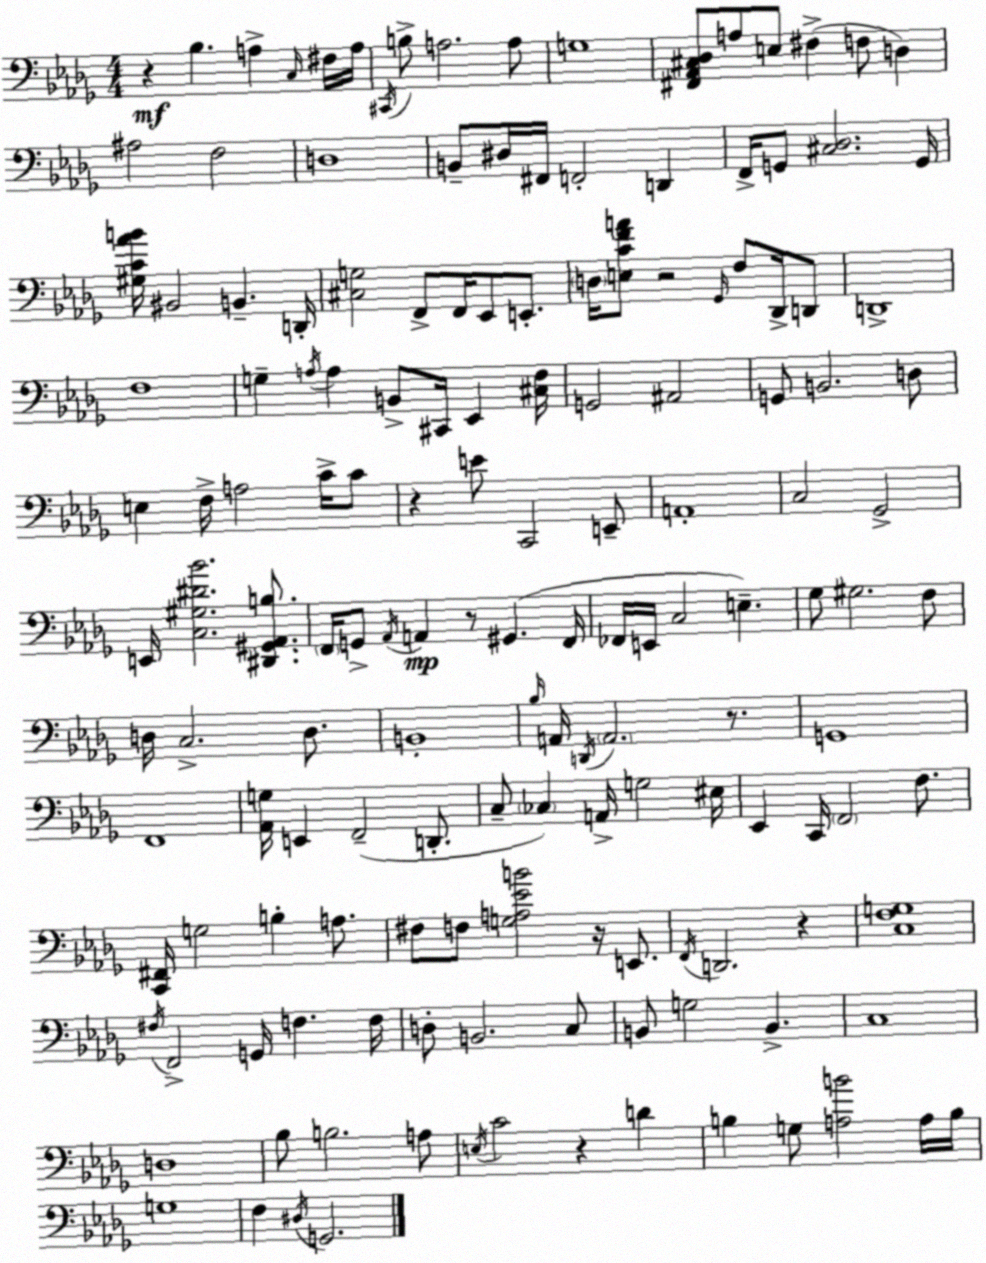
X:1
T:
M:4/4
L:1/8
K:Bbm clef=bass
!mf!z2 B,3 !accent!=A,2 {C,/2} ^F,/2 =A,/2 | {/^C,,/2} !accent!=B, =A,6 =A, | =G,8 | [^F,,A,,^C,D,] =A, =E, (!accent!^F,2 =F, =D,2) |
^A,4 F,4 | =D,8 | !tenuto!=B,, ^D,/2 ^F,,/2 .=F,,4 =D,,2 | !accent!F,,/2 =G,, [^C,D,]6 =G,,/2 |
[^G,CA=B]/2 ^B,,4 !tenuto!=B,,3 .=D,,/2 | [^C,=G,]4 !accent!F,, F,,/2 E,, .=E,,3/2 | =D,/2 [=E,CF=A] z4 {G,,/2} F, !accent!_D,,/2 =D,, | !accent!=D,,8 |
F,8 | !tenuto!=G,2 {/=A,/2} =A,2 !accent!=B,, ^C,,/2 E,,2 [^C,F,]/2 | =G,,4 ^A,,4 | =G,, =B,,6 =D, |
=E,2 !accent!F,/2 =A,4 !accent!C/2 C | z2 =E C,,4 !tenuto!=E,, | .=A,,8 | C,4 !accent!G,,4 |
=E,,/2 [C,^G,^DB]6 [^D,,^G,,A,,=B,]3/2 | F,,/2 !accent!=G,, {/A,,/2} !mp!=A,,2 z (^G,,3 F,,/2 | _F,,/2 =E,,/2 C,4 !tenuto!=E,3) | G, ^G,6 F, |
=D,/2 !accent!C,6 =D,3/2 | .=B,,8 | {B,/2} =A,,/2 {/=D,,/2} =A,,6 z3/2 | =G,,8 |
F,,8 | [A,,=G,]/2 =E,,2 (!tenuto!F,,4 .=D,,3/2 | !tenuto!C, _C,2) !accent!=A,,/2 =G,4 ^E,/2 | E,,2 C,,/2 F,,4 F,3/2 |
[C,,^F,,]/2 =G,4 .=B,2 =A,3/2 | ^F, =F, [=G,=A,E=B]4 z/2 =E,,3/2 | {/F,,/2} =D,,6 z2 | [C,F,=G,]8 |
{/^F,/2} !accent!=F,,4 =G,,/2 =F,3 =F,/2 | .=D, =B,,6 C, | =B,, =G,4 !accent!=B,,3 | C,8 |
=D,8 | B, =B,6 =A, | {/=E,/2} C4 z2 =D2 | =B,2 =G, [=A,=B]4 =A,/2 =B,/2 |
=G,8 | F,2 {/^D,/2} =G,,6 |]